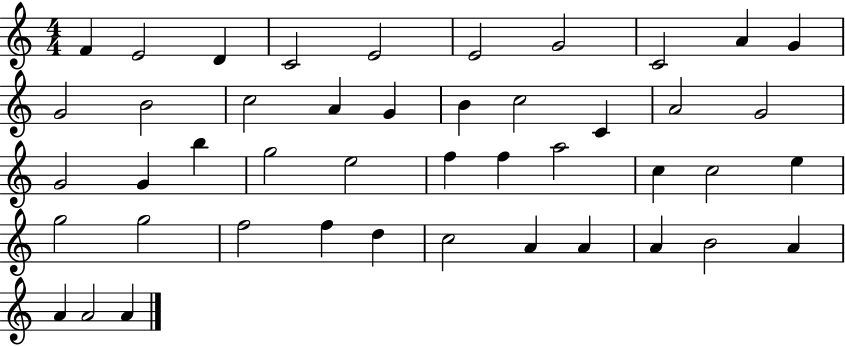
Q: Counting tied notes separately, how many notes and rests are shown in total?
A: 45